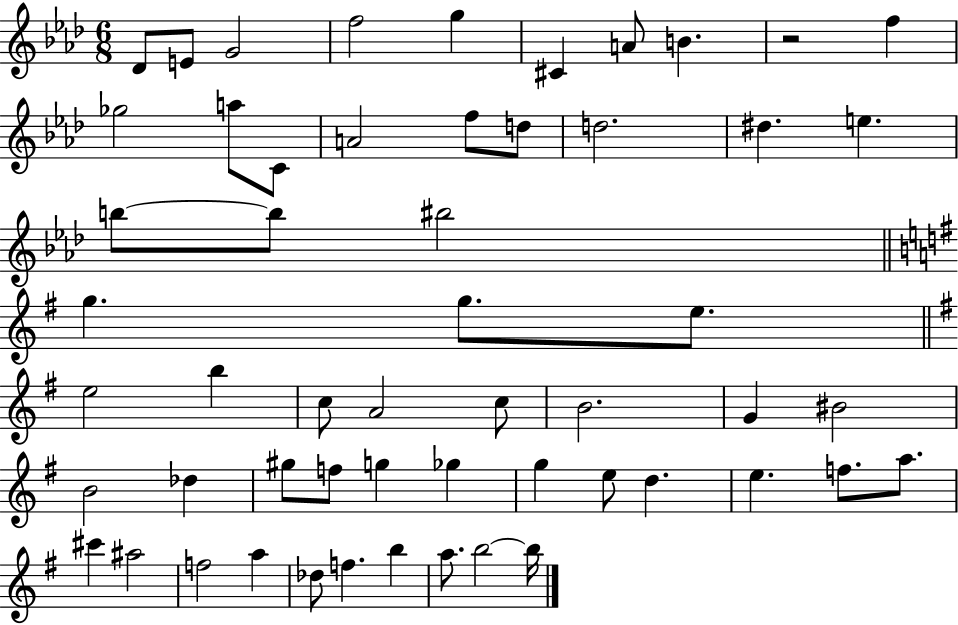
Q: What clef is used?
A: treble